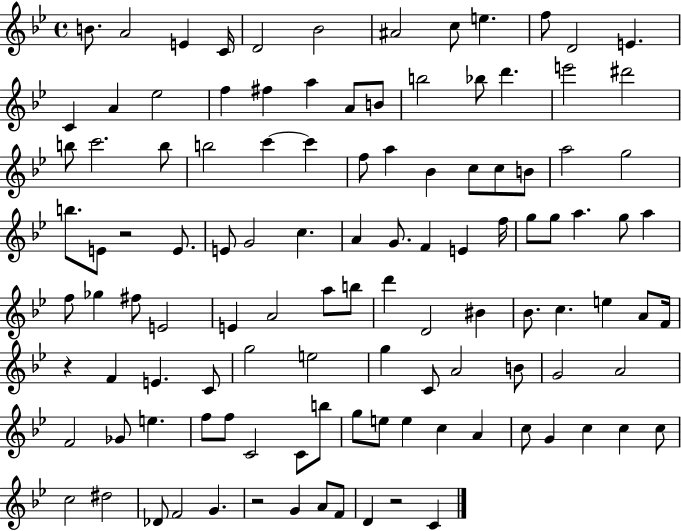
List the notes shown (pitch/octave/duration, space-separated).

B4/e. A4/h E4/q C4/s D4/h Bb4/h A#4/h C5/e E5/q. F5/e D4/h E4/q. C4/q A4/q Eb5/h F5/q F#5/q A5/q A4/e B4/e B5/h Bb5/e D6/q. E6/h D#6/h B5/e C6/h. B5/e B5/h C6/q C6/q F5/e A5/q Bb4/q C5/e C5/e B4/e A5/h G5/h B5/e. E4/e R/h E4/e. E4/e G4/h C5/q. A4/q G4/e. F4/q E4/q F5/s G5/e G5/e A5/q. G5/e A5/q F5/e Gb5/q F#5/e E4/h E4/q A4/h A5/e B5/e D6/q D4/h B#4/q Bb4/e. C5/q. E5/q A4/e F4/s R/q F4/q E4/q. C4/e G5/h E5/h G5/q C4/e A4/h B4/e G4/h A4/h F4/h Gb4/e E5/q. F5/e F5/e C4/h C4/e B5/e G5/e E5/e E5/q C5/q A4/q C5/e G4/q C5/q C5/q C5/e C5/h D#5/h Db4/e F4/h G4/q. R/h G4/q A4/e F4/e D4/q R/h C4/q